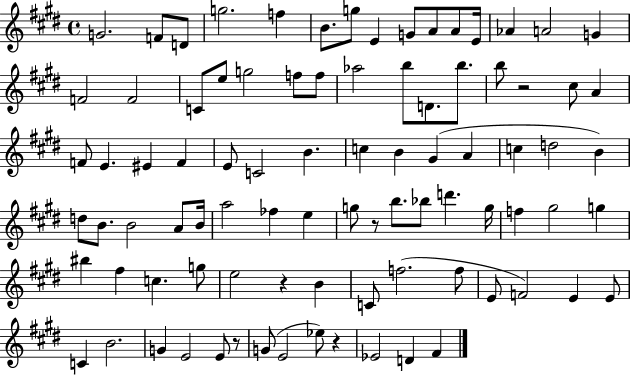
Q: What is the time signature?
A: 4/4